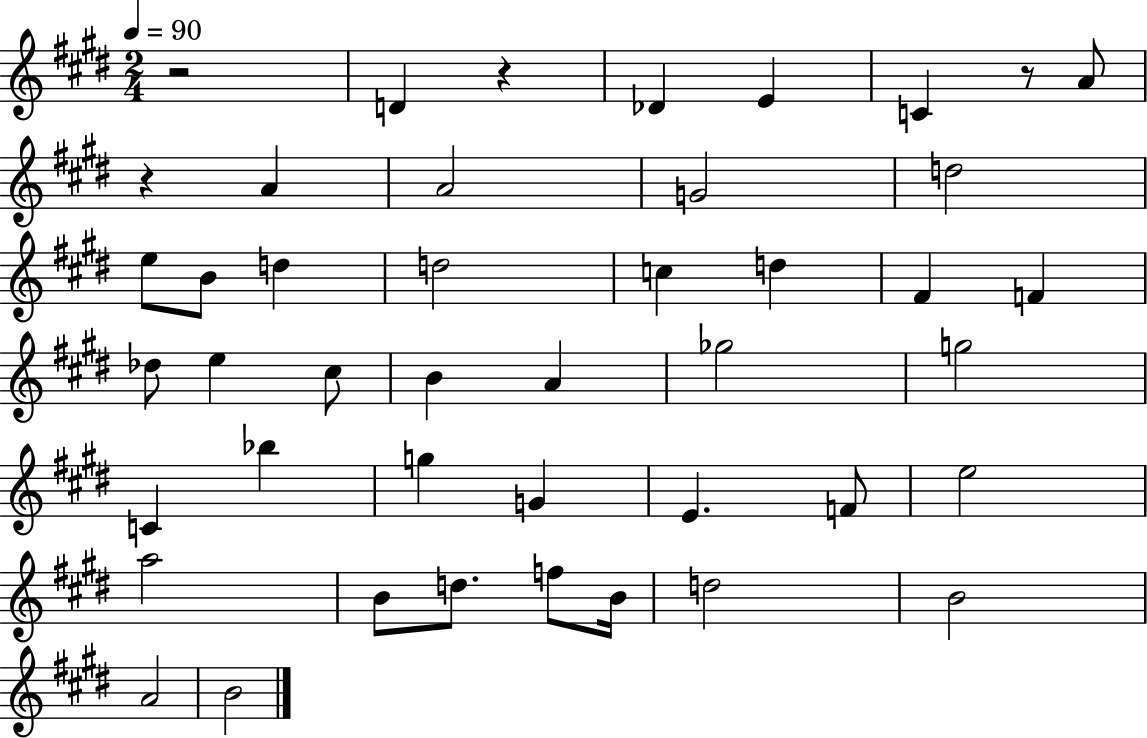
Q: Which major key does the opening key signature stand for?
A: E major